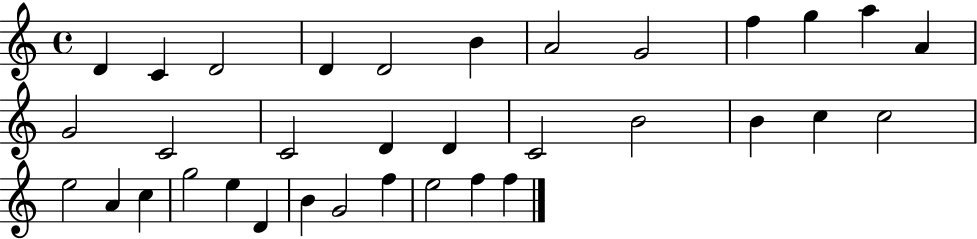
D4/q C4/q D4/h D4/q D4/h B4/q A4/h G4/h F5/q G5/q A5/q A4/q G4/h C4/h C4/h D4/q D4/q C4/h B4/h B4/q C5/q C5/h E5/h A4/q C5/q G5/h E5/q D4/q B4/q G4/h F5/q E5/h F5/q F5/q